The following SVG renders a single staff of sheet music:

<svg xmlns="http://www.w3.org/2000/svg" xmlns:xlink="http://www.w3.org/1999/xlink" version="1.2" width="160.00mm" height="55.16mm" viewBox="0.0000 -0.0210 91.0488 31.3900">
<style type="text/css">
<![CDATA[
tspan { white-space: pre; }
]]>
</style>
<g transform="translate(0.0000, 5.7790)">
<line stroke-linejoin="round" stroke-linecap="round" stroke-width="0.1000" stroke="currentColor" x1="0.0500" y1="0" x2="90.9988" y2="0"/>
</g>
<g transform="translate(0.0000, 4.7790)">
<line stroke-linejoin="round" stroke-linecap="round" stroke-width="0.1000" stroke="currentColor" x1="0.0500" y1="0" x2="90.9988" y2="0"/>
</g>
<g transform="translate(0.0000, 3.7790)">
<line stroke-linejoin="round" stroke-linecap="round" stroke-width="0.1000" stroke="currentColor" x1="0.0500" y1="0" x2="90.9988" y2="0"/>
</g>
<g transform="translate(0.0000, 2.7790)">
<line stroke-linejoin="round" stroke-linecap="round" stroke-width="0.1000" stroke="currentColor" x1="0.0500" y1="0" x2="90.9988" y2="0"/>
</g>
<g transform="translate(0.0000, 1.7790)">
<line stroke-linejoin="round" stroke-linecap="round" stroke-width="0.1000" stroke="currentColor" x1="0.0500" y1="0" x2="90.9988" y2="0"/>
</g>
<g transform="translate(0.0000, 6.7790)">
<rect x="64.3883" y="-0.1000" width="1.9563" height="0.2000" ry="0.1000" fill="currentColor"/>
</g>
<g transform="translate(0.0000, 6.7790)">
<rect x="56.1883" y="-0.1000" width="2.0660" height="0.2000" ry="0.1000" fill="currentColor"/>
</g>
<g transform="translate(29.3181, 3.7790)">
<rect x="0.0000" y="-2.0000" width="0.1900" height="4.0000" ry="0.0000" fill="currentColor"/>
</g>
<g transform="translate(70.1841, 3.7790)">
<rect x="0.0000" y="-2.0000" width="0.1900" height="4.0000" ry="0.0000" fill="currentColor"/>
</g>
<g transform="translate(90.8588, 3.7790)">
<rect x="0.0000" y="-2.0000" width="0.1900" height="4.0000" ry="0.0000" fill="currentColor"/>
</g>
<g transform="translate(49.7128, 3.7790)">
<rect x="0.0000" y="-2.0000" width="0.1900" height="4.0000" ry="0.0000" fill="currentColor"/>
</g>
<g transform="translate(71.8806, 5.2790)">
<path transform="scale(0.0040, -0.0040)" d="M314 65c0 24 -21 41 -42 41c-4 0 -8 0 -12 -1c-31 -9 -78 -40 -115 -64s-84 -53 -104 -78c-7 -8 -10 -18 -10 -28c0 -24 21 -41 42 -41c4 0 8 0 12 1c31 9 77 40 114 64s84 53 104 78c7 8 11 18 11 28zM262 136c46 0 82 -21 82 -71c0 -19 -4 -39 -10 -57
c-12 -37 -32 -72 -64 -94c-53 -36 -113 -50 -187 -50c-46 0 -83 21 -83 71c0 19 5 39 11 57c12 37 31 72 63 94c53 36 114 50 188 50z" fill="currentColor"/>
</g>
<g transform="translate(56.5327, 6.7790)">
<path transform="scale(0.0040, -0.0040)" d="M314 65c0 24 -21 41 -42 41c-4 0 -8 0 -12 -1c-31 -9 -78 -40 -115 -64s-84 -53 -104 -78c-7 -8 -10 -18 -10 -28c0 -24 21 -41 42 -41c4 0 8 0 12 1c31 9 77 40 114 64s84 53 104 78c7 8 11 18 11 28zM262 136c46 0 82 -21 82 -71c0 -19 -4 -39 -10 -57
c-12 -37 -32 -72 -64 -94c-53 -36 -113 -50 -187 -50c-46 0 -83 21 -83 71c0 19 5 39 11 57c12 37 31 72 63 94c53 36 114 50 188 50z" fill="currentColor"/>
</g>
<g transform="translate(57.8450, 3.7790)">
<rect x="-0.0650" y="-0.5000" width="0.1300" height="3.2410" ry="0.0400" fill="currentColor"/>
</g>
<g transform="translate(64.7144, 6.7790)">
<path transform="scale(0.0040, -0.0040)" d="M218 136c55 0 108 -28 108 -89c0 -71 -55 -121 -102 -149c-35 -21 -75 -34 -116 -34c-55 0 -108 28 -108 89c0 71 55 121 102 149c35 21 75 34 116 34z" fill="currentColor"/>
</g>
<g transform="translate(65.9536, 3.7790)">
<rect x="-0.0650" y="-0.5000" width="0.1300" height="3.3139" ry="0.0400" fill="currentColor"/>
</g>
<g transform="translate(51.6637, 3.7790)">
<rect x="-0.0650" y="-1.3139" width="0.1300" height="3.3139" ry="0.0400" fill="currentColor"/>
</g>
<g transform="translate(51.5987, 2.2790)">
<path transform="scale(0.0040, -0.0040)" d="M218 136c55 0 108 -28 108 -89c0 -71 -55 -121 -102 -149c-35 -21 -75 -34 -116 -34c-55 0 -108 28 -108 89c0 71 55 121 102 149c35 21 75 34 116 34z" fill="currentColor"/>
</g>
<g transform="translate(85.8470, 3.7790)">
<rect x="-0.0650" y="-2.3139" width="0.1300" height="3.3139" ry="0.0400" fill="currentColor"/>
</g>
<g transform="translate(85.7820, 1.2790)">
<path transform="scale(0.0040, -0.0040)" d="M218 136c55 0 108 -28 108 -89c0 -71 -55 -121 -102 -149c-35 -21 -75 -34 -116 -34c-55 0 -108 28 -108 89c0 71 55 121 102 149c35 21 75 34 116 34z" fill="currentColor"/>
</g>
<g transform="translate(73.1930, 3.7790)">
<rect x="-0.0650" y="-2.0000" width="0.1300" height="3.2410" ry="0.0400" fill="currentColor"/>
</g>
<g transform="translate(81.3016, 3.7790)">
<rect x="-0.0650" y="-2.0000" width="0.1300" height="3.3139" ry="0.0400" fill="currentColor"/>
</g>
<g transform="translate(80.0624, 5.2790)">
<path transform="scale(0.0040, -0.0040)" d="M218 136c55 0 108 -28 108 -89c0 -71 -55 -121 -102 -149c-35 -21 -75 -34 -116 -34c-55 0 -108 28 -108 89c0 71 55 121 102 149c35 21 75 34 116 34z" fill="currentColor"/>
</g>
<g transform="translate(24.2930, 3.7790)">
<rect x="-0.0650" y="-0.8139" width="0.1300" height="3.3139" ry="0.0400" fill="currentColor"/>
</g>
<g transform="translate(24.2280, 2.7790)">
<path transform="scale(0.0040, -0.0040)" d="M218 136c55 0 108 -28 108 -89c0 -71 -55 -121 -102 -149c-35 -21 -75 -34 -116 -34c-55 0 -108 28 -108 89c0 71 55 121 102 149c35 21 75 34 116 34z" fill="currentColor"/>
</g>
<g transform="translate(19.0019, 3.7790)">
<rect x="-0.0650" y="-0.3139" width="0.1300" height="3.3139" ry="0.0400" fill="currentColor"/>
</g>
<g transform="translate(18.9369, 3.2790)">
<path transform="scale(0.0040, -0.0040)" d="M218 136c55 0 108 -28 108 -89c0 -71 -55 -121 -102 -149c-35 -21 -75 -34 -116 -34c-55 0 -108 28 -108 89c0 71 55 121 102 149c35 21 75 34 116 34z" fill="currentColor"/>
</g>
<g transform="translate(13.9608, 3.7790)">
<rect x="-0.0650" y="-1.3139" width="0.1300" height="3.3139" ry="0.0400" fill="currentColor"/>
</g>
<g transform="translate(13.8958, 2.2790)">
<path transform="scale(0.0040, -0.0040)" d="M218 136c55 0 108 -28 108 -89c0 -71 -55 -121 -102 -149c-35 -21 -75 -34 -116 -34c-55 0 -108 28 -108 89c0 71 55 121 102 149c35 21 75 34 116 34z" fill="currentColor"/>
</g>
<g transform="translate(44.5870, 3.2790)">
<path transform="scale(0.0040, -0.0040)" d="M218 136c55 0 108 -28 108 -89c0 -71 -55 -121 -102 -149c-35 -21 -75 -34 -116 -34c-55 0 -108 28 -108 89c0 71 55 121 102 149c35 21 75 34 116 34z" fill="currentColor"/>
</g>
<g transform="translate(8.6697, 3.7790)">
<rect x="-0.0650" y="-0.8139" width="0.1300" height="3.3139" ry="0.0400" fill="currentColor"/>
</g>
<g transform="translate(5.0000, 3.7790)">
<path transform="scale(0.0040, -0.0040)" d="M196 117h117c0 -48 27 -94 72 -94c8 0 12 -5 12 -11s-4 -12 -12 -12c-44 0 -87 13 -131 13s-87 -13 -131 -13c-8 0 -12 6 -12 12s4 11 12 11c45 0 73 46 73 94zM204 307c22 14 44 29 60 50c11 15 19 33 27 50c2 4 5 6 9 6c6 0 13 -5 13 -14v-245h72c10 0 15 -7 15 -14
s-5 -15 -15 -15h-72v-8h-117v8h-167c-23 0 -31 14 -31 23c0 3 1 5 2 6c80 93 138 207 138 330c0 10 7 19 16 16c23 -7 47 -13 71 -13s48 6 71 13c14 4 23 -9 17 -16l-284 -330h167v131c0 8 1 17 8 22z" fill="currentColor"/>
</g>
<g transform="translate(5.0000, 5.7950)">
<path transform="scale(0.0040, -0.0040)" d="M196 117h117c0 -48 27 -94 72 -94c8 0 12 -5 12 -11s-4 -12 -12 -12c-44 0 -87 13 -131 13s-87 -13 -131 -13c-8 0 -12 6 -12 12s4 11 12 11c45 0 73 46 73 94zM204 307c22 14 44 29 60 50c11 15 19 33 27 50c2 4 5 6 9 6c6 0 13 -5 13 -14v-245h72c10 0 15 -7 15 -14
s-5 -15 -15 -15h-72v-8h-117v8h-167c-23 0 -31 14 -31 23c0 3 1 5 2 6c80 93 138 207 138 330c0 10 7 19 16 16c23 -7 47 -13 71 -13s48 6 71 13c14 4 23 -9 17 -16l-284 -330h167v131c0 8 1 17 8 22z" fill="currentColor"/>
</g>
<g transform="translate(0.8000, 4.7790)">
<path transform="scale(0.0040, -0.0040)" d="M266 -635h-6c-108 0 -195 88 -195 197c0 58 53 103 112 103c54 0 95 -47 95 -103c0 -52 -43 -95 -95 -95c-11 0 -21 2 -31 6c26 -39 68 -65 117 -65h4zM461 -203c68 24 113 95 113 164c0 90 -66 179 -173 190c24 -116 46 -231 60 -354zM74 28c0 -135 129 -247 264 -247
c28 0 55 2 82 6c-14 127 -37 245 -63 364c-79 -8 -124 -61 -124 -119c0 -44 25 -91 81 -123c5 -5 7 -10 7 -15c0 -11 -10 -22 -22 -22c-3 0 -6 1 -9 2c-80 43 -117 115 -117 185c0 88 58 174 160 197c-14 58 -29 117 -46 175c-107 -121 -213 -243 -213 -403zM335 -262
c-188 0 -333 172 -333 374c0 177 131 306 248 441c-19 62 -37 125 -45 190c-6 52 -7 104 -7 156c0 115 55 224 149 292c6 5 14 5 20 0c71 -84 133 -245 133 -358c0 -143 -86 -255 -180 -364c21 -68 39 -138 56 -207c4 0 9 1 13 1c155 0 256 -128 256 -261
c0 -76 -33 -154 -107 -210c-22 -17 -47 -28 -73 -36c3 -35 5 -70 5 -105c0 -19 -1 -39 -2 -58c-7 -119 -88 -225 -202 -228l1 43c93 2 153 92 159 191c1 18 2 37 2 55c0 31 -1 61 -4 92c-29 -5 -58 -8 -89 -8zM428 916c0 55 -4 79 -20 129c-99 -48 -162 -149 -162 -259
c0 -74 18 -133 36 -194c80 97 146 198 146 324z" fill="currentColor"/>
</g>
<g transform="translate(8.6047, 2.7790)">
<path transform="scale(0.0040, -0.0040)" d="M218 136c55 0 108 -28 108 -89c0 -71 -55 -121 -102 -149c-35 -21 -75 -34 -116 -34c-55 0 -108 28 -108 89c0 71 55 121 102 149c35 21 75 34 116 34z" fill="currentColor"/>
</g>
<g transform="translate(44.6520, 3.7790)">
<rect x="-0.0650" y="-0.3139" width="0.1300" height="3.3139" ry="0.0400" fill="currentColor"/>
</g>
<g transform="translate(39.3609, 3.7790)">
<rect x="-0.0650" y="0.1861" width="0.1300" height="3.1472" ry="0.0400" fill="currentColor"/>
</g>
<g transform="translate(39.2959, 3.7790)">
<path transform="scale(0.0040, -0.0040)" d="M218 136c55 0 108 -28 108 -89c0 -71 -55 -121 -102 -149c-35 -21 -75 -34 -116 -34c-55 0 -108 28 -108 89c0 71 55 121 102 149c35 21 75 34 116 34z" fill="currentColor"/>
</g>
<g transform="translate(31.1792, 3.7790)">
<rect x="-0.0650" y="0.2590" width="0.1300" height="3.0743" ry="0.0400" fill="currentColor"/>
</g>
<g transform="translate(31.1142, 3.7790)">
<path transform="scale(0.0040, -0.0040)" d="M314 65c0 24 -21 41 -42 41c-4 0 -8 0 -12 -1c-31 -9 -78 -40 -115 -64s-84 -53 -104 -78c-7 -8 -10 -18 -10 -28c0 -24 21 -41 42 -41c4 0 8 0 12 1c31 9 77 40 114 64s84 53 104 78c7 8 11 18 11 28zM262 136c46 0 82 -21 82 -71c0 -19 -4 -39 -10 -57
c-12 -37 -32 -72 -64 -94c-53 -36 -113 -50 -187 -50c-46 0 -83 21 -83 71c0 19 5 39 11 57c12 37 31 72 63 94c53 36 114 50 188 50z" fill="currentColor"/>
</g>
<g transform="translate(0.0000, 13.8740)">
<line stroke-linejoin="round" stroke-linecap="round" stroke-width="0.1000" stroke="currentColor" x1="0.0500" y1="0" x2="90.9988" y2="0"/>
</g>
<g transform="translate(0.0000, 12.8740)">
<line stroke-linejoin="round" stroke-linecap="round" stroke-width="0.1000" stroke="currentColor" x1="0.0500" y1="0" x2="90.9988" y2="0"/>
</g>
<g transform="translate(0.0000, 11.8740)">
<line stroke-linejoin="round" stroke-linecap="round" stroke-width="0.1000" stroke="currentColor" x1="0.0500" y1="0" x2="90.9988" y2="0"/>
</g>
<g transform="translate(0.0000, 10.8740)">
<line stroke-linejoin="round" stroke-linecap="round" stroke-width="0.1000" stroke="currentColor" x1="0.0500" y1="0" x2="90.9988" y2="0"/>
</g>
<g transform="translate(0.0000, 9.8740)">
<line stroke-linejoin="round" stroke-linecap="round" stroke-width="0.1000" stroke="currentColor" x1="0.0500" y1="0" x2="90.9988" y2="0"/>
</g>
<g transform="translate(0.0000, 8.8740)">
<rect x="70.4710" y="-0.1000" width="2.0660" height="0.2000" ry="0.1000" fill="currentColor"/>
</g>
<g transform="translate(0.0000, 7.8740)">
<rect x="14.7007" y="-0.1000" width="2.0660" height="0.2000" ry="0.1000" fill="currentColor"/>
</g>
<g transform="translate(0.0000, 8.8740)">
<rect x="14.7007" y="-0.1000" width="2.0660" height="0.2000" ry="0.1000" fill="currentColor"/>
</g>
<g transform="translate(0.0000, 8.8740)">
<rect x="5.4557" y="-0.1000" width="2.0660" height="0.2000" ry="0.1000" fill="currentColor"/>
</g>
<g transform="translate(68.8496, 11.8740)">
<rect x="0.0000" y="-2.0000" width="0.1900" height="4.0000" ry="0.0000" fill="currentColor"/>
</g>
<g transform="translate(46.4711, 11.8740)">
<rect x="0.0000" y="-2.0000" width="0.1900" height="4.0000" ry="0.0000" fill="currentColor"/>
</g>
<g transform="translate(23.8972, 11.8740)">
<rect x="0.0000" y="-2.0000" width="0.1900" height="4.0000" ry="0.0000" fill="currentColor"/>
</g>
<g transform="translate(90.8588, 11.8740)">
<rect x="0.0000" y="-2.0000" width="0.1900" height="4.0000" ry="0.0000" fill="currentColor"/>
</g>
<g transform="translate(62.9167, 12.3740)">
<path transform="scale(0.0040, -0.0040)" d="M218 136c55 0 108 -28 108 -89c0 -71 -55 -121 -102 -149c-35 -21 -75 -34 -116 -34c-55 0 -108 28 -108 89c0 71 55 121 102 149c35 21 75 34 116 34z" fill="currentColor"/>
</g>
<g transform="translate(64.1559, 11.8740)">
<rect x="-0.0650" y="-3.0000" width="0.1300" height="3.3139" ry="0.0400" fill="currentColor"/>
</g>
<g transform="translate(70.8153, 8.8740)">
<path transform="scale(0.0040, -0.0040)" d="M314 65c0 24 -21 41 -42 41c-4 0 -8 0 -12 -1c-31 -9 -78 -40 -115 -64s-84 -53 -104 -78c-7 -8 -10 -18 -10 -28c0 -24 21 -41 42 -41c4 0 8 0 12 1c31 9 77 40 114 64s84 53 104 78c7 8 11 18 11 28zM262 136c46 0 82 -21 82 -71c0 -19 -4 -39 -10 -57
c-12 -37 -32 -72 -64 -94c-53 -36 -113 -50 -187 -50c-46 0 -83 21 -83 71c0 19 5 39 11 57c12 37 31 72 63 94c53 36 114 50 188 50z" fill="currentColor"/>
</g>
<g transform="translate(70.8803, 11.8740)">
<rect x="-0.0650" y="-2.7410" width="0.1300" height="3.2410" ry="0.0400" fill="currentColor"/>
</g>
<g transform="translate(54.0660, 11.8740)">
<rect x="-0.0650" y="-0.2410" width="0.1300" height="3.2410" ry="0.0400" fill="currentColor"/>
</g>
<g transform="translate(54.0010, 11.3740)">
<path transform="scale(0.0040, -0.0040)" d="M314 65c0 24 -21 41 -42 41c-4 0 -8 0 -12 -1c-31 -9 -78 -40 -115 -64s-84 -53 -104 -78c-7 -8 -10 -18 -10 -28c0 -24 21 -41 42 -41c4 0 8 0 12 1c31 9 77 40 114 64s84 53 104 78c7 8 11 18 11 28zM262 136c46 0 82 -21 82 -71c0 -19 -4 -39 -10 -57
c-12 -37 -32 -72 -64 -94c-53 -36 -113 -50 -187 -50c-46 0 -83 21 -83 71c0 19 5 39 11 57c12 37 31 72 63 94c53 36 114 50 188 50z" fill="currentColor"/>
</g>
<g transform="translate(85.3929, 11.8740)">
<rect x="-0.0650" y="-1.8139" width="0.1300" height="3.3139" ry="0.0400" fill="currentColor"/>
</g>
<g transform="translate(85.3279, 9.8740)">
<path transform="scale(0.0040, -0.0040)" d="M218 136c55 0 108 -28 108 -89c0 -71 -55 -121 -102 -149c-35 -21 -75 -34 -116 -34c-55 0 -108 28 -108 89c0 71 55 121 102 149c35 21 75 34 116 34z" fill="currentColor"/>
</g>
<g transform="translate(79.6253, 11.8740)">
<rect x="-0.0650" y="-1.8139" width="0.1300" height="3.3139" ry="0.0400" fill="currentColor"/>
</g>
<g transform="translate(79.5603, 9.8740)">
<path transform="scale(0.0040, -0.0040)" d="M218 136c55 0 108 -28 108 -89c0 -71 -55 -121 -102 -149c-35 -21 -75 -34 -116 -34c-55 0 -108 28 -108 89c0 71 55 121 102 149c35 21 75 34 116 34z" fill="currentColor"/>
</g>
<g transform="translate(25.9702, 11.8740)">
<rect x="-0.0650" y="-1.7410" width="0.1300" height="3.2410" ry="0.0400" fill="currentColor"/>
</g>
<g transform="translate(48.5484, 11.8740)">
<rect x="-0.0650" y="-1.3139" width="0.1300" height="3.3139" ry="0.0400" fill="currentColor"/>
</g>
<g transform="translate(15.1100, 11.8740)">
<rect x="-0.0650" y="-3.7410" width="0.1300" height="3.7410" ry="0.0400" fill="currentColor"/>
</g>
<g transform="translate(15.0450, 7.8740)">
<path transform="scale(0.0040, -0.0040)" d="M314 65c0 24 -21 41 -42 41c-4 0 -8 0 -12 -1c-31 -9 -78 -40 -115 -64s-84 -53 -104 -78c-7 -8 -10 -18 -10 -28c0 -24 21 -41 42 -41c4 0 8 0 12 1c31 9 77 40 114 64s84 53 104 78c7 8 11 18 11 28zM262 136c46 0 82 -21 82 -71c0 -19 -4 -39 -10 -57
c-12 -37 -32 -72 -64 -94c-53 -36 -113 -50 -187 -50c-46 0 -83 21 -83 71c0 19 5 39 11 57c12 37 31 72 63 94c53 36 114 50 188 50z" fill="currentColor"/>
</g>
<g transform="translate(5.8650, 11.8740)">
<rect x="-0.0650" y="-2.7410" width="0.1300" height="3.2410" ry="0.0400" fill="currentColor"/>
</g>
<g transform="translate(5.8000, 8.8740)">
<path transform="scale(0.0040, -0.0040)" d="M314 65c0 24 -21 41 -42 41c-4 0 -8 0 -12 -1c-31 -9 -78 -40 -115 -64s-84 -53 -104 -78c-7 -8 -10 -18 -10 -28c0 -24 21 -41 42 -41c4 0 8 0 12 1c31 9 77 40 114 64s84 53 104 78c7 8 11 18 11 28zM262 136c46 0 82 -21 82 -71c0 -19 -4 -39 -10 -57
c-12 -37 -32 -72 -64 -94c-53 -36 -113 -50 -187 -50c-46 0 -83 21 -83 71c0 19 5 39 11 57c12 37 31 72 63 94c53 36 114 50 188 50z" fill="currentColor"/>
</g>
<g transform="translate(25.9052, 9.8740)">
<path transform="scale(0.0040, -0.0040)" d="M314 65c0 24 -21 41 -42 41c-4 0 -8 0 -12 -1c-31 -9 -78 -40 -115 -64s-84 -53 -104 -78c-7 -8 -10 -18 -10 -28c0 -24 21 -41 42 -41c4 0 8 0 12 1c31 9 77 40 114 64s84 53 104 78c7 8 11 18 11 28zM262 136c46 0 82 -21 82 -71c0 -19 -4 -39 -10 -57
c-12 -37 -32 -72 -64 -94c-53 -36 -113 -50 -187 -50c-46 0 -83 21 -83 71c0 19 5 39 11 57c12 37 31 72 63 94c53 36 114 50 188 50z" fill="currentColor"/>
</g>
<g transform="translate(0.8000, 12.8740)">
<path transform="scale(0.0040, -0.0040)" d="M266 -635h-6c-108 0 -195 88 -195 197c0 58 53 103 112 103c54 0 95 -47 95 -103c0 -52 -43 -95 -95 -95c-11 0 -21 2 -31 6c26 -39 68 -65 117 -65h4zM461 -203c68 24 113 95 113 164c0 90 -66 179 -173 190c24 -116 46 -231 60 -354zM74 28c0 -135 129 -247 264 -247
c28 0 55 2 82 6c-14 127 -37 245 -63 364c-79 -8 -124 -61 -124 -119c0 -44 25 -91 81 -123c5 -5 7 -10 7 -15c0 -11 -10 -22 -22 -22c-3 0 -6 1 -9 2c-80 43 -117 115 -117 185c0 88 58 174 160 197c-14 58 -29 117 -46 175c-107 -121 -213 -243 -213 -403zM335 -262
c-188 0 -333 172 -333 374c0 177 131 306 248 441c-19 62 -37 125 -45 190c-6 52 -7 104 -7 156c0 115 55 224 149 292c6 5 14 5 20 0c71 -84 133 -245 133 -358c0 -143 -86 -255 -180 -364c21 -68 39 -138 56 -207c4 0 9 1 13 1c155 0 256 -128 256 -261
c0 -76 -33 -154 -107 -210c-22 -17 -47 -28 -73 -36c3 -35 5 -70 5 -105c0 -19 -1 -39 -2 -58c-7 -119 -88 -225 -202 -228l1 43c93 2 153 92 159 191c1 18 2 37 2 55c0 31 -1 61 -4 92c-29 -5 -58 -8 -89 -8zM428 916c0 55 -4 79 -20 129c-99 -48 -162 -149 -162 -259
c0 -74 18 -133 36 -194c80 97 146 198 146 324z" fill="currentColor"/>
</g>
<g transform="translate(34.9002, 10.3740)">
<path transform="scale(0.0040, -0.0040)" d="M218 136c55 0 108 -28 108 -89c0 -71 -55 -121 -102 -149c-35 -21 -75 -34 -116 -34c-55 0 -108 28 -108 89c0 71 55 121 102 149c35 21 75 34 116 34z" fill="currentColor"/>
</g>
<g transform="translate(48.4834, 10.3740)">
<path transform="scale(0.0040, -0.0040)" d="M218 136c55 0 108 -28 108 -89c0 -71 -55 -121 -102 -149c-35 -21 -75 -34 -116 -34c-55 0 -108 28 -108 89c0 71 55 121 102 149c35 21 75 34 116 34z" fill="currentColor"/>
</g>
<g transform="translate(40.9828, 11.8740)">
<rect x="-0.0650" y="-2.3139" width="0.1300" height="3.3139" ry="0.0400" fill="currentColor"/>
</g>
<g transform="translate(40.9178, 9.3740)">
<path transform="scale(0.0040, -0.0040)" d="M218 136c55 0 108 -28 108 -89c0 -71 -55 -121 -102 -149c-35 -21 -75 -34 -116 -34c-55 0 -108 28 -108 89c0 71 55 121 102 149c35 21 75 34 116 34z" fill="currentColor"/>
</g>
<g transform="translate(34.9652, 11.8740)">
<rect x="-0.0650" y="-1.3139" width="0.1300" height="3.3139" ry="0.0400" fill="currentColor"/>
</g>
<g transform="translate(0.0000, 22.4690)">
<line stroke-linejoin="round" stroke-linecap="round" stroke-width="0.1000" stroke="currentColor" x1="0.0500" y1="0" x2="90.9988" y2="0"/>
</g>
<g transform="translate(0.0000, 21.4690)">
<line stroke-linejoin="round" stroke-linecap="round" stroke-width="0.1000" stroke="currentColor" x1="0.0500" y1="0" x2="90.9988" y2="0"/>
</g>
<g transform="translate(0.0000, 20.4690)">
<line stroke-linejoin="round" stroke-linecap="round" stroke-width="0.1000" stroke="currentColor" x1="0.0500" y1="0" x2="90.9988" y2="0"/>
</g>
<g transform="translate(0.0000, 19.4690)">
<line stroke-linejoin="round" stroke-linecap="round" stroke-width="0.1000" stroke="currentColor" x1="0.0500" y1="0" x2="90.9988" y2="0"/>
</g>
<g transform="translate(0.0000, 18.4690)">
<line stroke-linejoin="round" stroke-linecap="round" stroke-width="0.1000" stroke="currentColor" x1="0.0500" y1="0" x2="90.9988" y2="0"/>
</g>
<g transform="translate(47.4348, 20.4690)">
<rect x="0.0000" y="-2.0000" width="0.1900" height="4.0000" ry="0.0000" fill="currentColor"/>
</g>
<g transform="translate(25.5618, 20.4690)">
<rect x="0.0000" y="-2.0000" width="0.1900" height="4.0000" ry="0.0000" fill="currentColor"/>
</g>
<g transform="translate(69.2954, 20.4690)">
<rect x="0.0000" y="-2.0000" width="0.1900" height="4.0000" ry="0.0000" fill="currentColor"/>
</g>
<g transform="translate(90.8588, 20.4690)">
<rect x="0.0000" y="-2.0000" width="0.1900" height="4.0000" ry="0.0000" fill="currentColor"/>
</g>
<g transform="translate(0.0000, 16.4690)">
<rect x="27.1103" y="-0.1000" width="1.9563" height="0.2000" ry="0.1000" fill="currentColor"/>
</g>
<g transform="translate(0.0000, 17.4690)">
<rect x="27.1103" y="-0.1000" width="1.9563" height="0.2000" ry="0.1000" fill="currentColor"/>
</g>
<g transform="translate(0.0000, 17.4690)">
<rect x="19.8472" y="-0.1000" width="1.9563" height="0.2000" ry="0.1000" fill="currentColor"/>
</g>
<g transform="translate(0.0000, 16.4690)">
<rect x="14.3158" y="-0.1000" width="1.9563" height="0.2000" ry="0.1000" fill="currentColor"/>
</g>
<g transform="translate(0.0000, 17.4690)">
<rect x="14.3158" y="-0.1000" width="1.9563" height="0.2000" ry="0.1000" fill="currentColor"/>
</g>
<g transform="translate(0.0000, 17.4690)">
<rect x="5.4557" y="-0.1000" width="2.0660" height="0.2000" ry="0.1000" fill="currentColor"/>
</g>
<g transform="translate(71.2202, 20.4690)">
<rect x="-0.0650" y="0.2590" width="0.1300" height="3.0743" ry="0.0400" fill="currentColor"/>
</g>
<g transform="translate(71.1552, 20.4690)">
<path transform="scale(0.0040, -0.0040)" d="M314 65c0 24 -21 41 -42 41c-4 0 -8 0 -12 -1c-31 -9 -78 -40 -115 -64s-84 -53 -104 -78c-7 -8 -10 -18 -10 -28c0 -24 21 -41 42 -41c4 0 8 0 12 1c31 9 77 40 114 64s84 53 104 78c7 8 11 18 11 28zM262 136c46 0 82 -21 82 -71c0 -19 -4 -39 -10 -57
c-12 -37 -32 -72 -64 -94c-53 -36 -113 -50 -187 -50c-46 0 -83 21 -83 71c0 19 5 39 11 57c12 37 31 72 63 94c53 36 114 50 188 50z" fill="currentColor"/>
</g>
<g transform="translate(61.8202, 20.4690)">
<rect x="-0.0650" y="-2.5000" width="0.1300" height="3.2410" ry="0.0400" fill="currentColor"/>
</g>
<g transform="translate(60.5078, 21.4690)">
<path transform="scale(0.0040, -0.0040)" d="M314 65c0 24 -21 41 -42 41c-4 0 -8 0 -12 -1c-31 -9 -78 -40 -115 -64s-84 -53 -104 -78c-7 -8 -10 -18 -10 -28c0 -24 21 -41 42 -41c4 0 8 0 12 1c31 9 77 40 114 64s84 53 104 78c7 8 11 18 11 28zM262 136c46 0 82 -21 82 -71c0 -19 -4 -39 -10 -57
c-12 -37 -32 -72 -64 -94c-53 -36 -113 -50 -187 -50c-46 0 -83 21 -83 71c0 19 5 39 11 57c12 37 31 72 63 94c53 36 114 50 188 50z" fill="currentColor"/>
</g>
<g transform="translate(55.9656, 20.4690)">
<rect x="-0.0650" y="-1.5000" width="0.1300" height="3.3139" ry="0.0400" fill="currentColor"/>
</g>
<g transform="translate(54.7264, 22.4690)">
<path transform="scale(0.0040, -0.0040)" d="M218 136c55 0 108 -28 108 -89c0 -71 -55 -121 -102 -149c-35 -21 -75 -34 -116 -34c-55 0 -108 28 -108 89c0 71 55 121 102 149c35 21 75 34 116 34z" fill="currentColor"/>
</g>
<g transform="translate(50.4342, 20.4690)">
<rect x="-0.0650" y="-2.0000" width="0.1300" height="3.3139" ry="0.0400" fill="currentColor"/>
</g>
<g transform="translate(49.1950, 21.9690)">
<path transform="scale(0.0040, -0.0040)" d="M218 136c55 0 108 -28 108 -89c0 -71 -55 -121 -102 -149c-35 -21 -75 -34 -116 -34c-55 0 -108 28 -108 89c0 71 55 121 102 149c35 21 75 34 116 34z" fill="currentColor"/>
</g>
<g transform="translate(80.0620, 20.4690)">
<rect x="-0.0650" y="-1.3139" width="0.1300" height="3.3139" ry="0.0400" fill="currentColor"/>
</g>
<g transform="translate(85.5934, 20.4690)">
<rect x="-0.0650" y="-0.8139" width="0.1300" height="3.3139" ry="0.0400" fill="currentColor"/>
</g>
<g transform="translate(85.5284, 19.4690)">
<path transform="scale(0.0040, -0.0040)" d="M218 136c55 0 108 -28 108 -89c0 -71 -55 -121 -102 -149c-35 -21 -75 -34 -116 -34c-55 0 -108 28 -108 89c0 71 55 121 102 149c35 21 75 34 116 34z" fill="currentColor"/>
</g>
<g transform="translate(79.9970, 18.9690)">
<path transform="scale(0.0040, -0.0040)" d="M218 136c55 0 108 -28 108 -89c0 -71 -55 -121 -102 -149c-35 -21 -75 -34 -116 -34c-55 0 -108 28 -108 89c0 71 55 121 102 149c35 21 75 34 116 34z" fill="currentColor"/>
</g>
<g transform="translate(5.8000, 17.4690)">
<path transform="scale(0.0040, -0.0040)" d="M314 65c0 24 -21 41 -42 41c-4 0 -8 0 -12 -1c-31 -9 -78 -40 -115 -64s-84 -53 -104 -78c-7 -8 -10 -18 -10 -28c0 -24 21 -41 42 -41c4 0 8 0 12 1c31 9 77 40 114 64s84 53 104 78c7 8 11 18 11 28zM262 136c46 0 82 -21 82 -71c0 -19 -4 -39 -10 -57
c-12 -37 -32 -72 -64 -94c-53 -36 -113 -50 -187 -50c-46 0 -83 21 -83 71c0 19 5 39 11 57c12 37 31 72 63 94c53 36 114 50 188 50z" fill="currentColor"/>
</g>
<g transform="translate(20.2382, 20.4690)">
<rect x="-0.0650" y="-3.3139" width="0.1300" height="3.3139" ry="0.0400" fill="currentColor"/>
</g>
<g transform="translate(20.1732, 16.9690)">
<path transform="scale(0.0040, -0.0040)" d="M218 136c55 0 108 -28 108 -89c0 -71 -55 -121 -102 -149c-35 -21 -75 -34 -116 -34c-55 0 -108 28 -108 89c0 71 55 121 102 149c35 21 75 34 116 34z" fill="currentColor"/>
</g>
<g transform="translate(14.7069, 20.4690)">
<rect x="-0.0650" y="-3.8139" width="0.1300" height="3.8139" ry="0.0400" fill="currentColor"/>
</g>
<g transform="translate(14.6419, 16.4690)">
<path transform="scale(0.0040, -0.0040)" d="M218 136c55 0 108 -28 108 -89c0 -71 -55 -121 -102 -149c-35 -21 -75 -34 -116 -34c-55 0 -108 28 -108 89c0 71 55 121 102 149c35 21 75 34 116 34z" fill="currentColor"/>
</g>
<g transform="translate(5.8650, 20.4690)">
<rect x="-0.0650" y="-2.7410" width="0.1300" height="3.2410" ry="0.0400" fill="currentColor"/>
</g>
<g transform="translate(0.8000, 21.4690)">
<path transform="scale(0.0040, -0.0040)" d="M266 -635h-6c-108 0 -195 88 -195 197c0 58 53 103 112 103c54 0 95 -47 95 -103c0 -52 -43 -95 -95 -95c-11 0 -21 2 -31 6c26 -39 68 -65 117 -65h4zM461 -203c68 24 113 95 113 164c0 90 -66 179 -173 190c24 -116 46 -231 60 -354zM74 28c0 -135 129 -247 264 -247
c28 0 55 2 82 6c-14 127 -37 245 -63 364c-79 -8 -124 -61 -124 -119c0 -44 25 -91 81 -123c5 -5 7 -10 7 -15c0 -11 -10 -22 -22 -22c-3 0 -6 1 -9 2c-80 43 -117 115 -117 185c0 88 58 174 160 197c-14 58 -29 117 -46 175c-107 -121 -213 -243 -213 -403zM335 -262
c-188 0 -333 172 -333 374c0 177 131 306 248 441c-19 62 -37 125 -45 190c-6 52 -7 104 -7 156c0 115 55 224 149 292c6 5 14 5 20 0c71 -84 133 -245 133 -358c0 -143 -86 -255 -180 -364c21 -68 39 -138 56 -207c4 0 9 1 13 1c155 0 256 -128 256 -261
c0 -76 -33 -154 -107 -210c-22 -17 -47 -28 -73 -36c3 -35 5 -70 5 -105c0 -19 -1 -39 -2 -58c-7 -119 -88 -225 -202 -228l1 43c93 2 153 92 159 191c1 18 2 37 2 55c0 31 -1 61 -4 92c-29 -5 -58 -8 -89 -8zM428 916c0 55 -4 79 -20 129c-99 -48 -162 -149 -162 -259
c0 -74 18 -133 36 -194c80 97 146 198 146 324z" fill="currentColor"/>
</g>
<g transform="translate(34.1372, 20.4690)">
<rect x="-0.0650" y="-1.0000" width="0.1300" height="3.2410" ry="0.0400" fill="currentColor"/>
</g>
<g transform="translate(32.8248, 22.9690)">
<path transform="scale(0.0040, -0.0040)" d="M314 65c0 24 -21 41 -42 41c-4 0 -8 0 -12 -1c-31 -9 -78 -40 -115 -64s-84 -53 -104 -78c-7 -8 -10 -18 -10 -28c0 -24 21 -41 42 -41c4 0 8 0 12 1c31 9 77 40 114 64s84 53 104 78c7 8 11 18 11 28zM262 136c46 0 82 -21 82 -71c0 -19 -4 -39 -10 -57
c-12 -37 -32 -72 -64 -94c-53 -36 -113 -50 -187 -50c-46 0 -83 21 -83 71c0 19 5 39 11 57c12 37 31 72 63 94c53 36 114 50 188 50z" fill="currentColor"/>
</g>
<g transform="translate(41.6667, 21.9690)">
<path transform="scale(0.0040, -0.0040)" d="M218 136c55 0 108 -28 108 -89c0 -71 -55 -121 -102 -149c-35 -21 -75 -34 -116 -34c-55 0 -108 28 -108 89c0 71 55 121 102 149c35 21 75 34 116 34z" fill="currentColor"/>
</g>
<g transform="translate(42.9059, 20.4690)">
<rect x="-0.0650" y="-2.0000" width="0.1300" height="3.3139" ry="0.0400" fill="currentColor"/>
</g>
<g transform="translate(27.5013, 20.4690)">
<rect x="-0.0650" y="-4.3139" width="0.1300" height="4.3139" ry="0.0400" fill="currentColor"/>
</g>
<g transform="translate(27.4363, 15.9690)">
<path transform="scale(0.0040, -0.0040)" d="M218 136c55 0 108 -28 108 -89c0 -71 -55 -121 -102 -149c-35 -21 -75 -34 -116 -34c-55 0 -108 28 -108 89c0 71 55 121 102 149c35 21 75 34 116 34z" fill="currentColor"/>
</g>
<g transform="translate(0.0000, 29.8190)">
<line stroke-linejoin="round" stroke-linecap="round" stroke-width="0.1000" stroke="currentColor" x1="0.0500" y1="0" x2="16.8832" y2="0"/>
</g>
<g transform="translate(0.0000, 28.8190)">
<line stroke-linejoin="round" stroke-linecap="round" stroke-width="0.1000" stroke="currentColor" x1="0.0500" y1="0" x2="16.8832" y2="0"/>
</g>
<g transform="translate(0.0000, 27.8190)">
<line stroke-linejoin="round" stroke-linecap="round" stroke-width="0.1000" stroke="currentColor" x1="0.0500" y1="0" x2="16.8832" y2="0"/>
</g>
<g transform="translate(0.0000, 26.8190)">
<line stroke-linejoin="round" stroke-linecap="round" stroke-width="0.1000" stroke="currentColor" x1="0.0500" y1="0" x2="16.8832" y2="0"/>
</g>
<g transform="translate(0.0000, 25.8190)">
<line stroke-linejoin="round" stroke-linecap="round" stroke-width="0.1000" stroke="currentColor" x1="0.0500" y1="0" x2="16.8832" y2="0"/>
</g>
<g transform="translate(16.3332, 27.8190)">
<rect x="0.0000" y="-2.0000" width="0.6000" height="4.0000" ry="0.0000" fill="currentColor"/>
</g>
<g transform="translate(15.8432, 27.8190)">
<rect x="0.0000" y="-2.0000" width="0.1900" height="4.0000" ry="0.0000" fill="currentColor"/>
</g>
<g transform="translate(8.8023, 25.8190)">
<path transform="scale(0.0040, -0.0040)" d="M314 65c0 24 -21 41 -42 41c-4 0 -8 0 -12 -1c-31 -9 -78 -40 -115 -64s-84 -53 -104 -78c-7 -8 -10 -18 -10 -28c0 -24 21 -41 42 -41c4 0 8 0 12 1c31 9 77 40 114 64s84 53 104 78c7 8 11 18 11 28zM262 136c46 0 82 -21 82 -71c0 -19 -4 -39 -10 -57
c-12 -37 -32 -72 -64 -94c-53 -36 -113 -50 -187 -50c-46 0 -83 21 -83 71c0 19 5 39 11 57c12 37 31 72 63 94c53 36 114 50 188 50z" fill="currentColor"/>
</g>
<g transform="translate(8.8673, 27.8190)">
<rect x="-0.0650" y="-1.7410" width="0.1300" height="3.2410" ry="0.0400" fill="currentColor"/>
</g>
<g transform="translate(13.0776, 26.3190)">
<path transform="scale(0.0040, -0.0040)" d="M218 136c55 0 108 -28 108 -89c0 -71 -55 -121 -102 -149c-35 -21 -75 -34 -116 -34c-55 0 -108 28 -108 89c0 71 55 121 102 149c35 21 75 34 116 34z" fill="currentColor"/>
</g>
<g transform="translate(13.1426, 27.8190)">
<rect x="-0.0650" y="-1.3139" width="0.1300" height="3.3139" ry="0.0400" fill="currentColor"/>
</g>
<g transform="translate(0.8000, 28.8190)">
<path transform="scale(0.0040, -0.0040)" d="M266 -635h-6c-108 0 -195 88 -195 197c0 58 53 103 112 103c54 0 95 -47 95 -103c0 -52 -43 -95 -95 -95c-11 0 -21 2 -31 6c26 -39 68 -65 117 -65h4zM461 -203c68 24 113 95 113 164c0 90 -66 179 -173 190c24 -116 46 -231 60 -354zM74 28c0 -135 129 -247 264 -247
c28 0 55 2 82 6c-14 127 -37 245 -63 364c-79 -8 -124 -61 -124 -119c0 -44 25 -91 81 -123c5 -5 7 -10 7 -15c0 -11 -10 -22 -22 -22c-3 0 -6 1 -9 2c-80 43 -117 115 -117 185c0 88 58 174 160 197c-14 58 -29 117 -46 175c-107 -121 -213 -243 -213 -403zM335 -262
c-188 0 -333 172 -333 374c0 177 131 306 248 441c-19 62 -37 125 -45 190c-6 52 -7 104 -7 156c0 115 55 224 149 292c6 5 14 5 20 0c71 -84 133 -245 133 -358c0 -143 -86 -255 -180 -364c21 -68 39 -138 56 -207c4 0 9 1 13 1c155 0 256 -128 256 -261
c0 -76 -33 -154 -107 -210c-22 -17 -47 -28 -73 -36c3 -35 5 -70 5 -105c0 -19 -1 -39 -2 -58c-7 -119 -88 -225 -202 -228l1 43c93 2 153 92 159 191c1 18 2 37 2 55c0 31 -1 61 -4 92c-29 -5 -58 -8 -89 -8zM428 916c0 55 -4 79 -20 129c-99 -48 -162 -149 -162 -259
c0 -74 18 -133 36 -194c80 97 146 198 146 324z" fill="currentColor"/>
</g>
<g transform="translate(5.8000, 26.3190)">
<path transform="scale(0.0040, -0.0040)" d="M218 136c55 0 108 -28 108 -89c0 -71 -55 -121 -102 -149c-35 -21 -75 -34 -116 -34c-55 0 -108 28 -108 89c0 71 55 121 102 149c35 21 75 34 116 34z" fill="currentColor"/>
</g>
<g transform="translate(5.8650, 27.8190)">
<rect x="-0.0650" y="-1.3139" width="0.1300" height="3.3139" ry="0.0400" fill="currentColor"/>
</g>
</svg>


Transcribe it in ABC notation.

X:1
T:
M:4/4
L:1/8
K:C
d2 e2 c2 d2 | B4 B2 c2 | e2 C4 C2 | F4 F2 g2 |
a4 c'4 | f4 e2 g2 | e2 c4 A2 | a4 f2 f2 |
a4 c'2 b2 | d'2 D4 F2 | F2 E2 G4 | B4 e2 d2 |
e2 f4 e2 |]